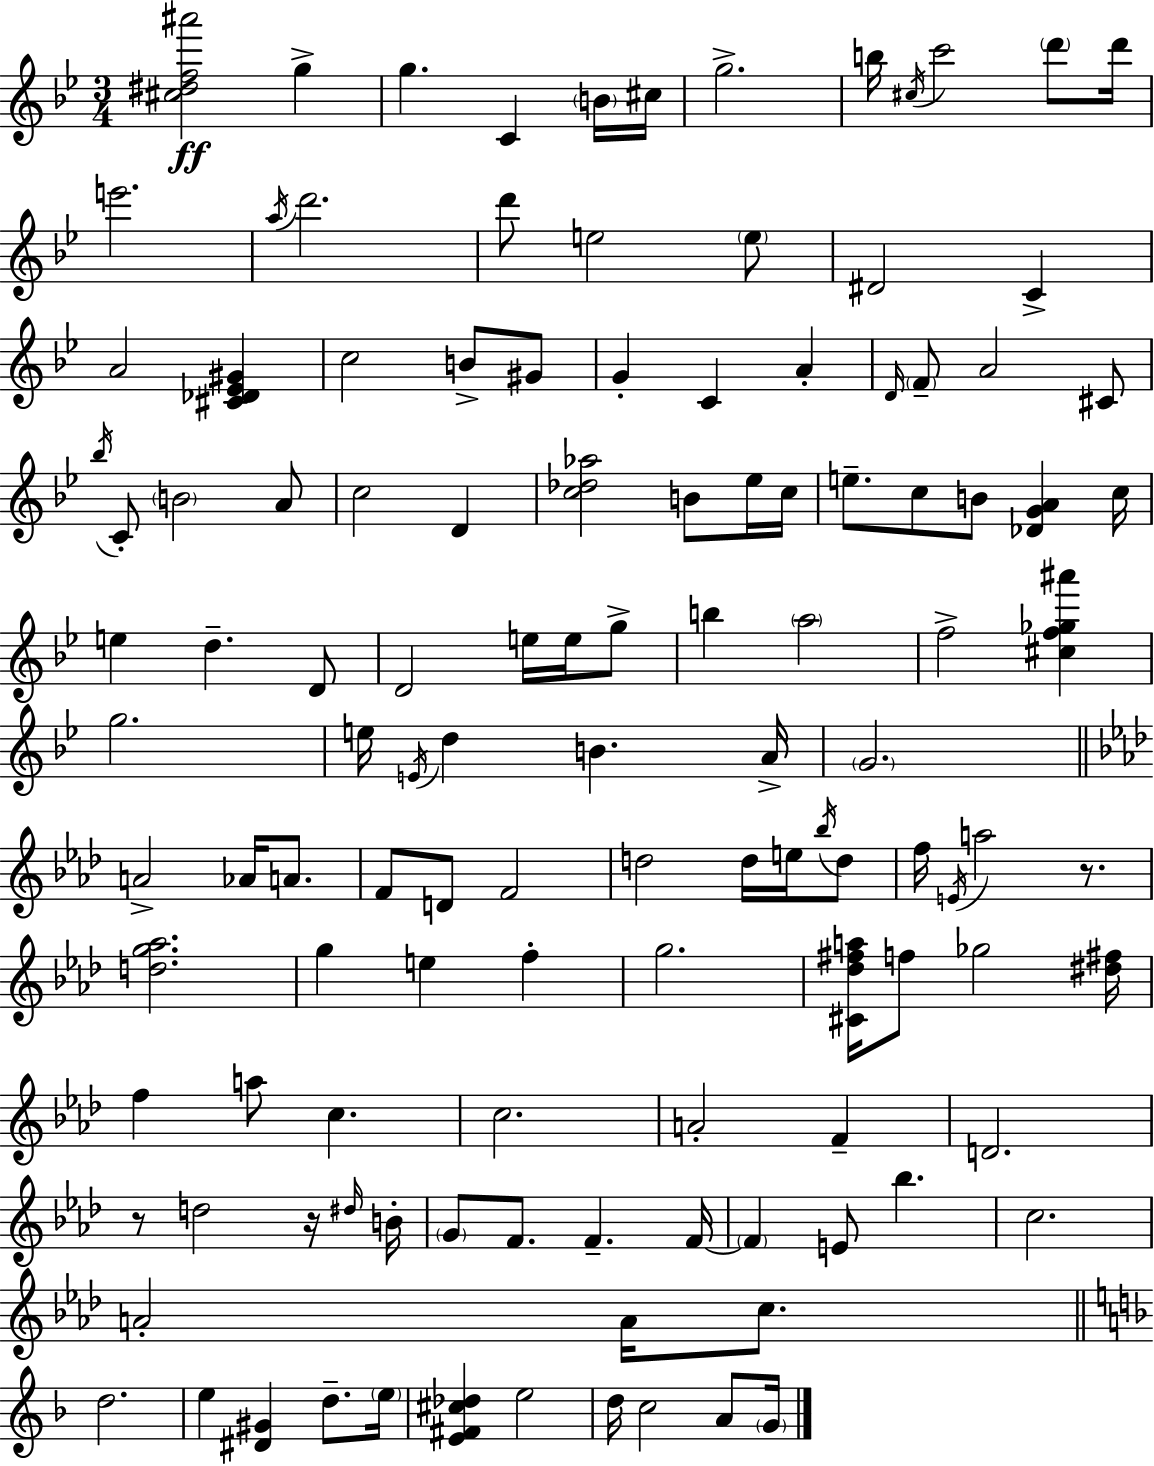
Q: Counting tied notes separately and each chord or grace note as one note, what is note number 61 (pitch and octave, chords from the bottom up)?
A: E4